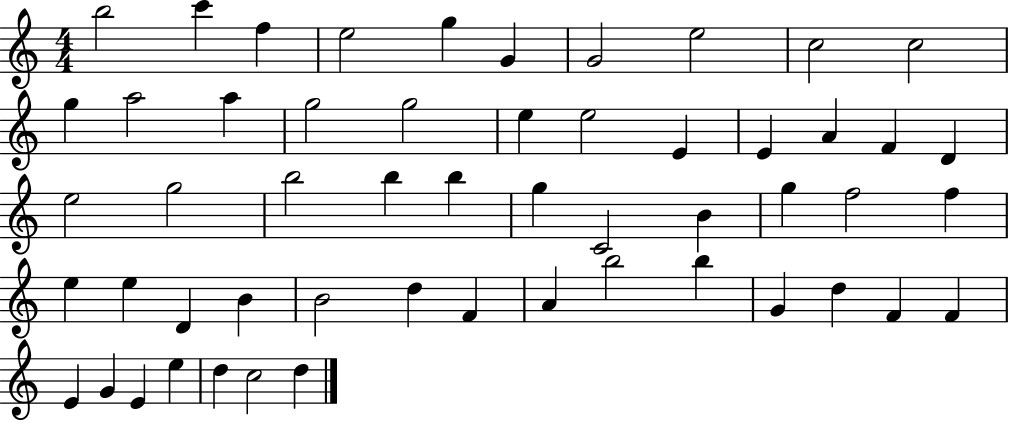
X:1
T:
M:4/4
L:1/8
K:C
b4 c'2 f2 | e4 g2 G2 | G4 e4 | c4 c4 |
g2 a4 a2 | g4 g4 | e2 e4 E2 | E2 A2 F2 D2 |
e4 g4 | b4 b2 b2 | g2 C4 B2 | g2 f4 f2 |
e2 e2 D2 B2 | B4 d2 F2 | A2 b4 b2 | G2 d2 F2 F2 |
E2 G2 E2 e2 | d2 c4 d2 |]